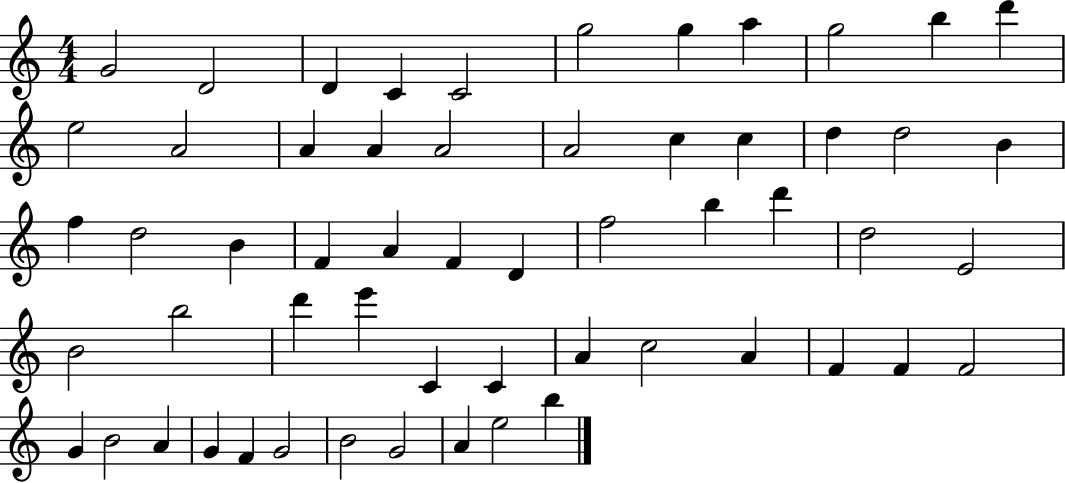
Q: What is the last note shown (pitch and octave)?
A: B5